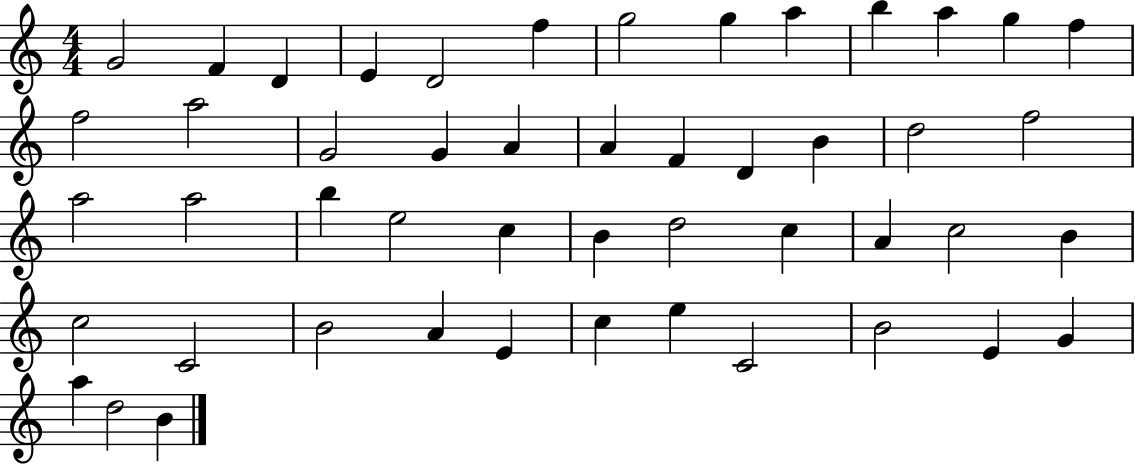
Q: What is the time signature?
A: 4/4